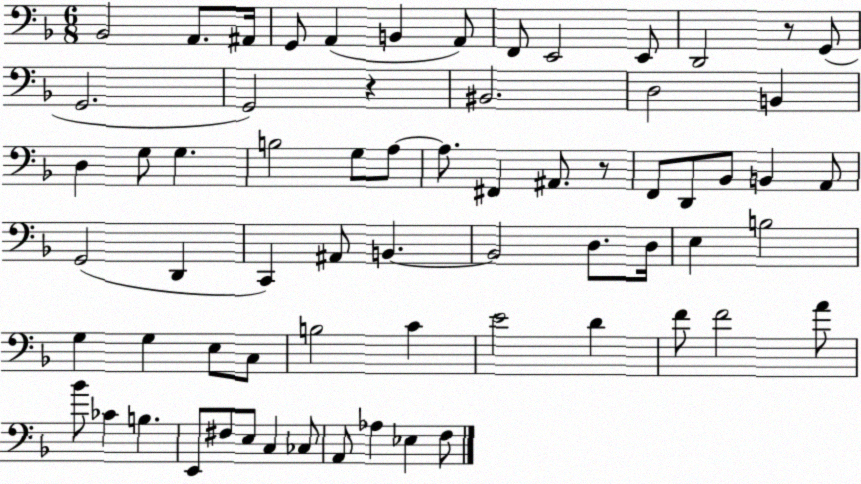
X:1
T:
M:6/8
L:1/8
K:F clef=bass
B,,4 A,,3/2 ^A,,/2 | G,, (A,,2 =B,,2 A,,) | F,, E,,4 E,, | D,,4 z (G,, |
G,,6 | G,,4) z2 | ^B,,6 | D,4 =B,,2 |
D,2 G, G,3 | =B,4 G, A,- | A,3/2 ^F,,2 ^A,,3/2 z | F,, D,, B,, =B,,2 A,, |
(G,,4 D,,2 | C,,2) ^A,, =B,,3- | =B,,4 D,3/2 D,/2 | E,2 =B,4 |
G,2 G,2 E, C, | =B,4 C2 | E4 D2 | F F4 A |
B _C2 =B,3 | E,, ^F, E, C,2 _C, | A,, _A,2 _E,2 F, |]